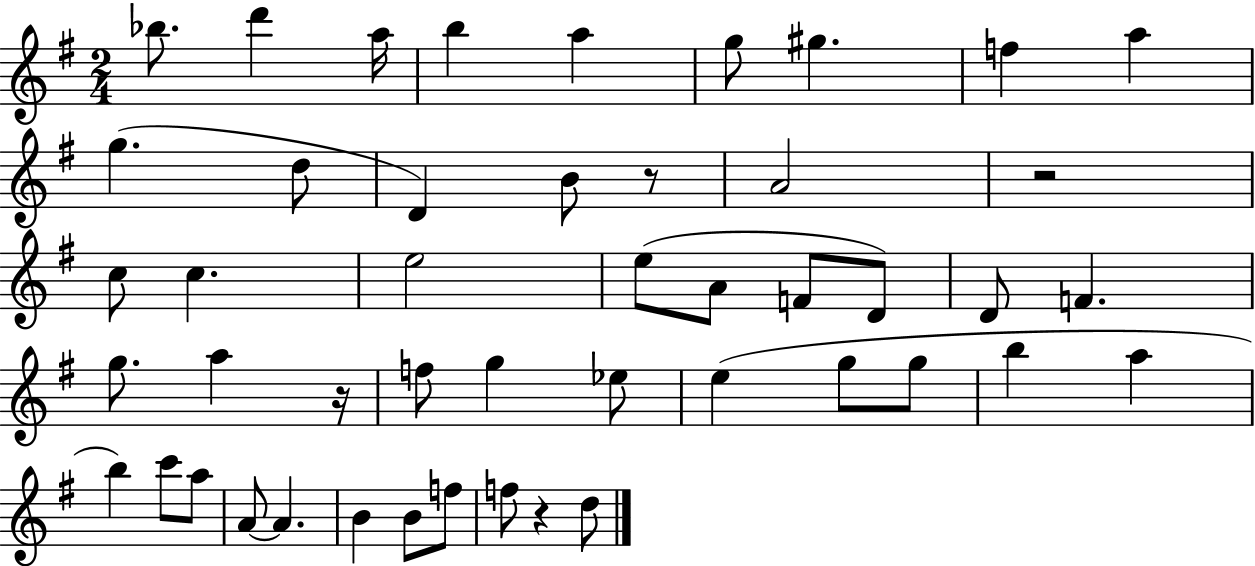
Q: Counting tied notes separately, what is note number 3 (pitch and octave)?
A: A5